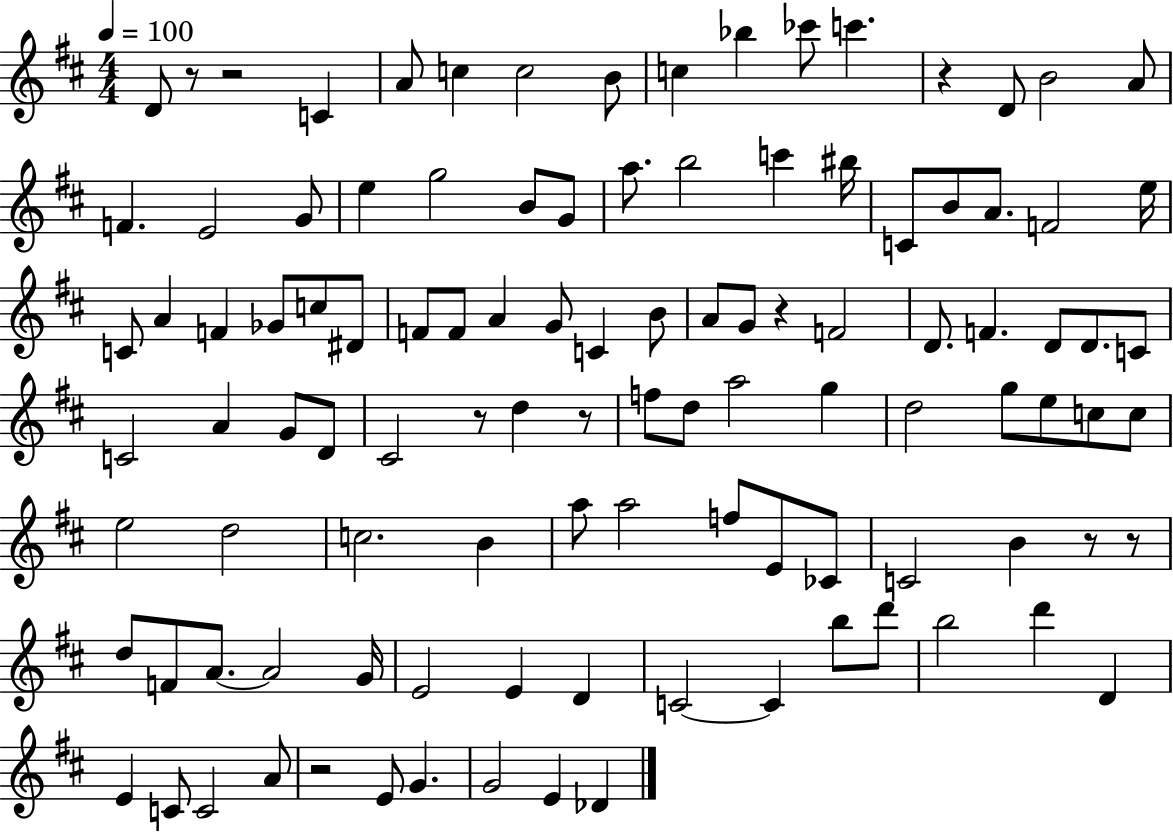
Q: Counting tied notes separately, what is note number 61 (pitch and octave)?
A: G5